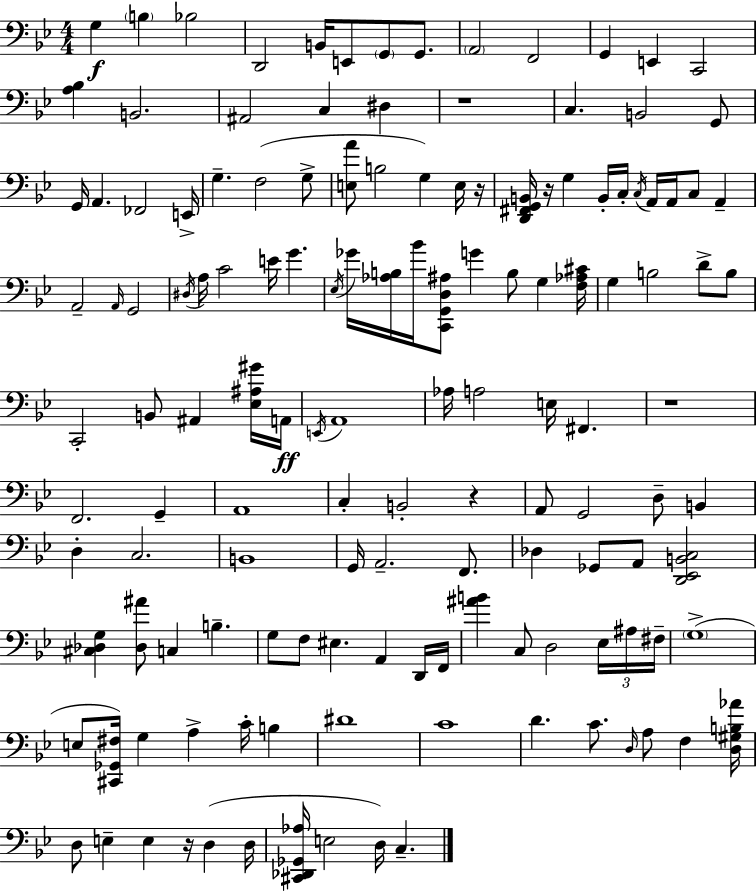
X:1
T:
M:4/4
L:1/8
K:Gm clef=bass
!f!G,2 =B,2 _B,4 | D,,4 =B,,/2 =E,, G,, G,,3/2 | A,,4 F,,4 | G,,2 =E,,2 C,,4 |
[A,B,]2 =B,,6 | ^A,,4 C,2 ^D,2 | z8 | C,3 =B,,4 G,, |
G,,/2 A,,3 _F,,4 !accent!=E,,/2 | !tenuto!G,3 (F,4 !accent!G, | [=E,A] =B,4 G,2) =E,/2 z/2 | [D,,^F,,G,,=B,,]/2 z/2 G,2 .=B,,/2 .C,/2 {/C,/2} A,,/2 A,,/2 C, !tenuto!A,,2 |
!tenuto!A,,4 {A,,/2} G,,4 | {/^D,/2} A,/2 C4 =E/2 G3 | {/E,/2} _G/2 [_A,=B,]/2 _B/2 [C,,=G,,D,^A,] =G2 =B, =G,2 [F,_A,^C]/2 | G,2 =B,4 !accent!D =B, |
.C,,4 =B,, ^A,,2 [E,^A,^G]/2 !ff!=A,,/2 | {/=E,,/2} A,,8 | _A,/2 =A,4 =E,/2 ^F,,3 | z8 |
F,,6 !tenuto!G,,2 | A,,8 | .C,2 .=B,,4 z2 | A,, G,,4 !tenuto!D, =B,,2 |
.D,2 C,6 | =B,,8 | G,,/2 !tenuto!A,,6 F,,3/2 | _D,2 _G,, A,, [=D,,E,,=B,,C,]4 |
[^C,_D,G,]2 [_D,^A] =C,2 !tenuto!=B,3 | G, F, ^E,3 A,,2 D,,/2 F,,/2 | [^A=B]2 C, D,4 (3E,/2 ^A,/2 !tenuto!^F,/2 | (!accent!G,8 |
=E, [^C,,_G,,^F,]/2) =G,2 !accent!A,2 .=C/2 =B,2 | ^D8 | C8 | D3 C3/2 {D,/2} A, F,2 [D,^G,=B,_A]/2 |
D, !tenuto!=E,2 =E,2 z/2 (D,2 D,/2 | [^C,,_D,,_G,,_A,]/2 =E,4 =D,/2) !tenuto!=C,3 |]